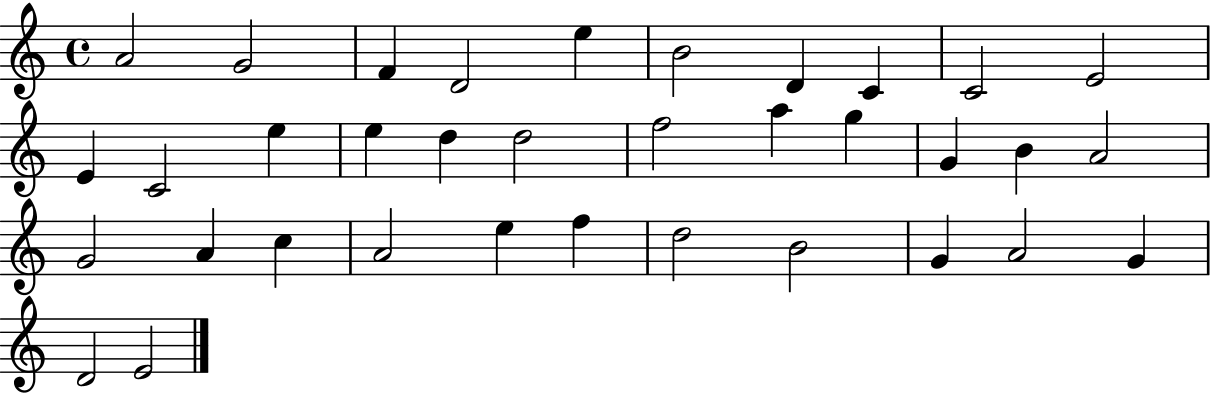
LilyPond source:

{
  \clef treble
  \time 4/4
  \defaultTimeSignature
  \key c \major
  a'2 g'2 | f'4 d'2 e''4 | b'2 d'4 c'4 | c'2 e'2 | \break e'4 c'2 e''4 | e''4 d''4 d''2 | f''2 a''4 g''4 | g'4 b'4 a'2 | \break g'2 a'4 c''4 | a'2 e''4 f''4 | d''2 b'2 | g'4 a'2 g'4 | \break d'2 e'2 | \bar "|."
}